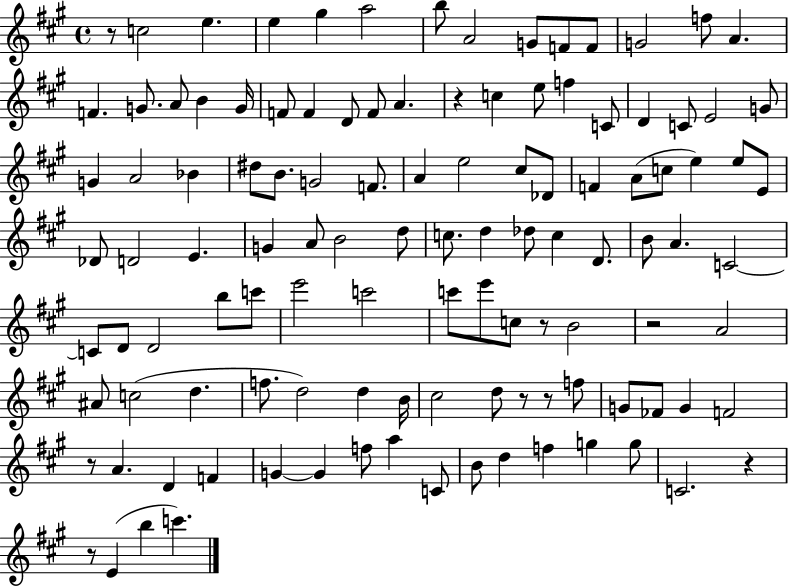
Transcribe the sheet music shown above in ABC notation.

X:1
T:
M:C
L:1/8
K:A
z =c4 e3 | e2 g2 a4 | b A4 =G =F =F | =G4 =f A3 |
=F3 =G3/2 A B2 =G/2 | =F =F2 D =F A3 | z2 =c2 e =f2 =C | D2 =C E4 =G |
=G2 A4 _B2 | ^d B3/2 =G4 =F3/2 | A2 e4 c _D | =F2 (A =c e2) e E |
_D =D4 E3 | =G2 A B4 d | =c3/2 d2 _d =c2 =D3/2 | B A3 =C4- |
=C D D4 b =c' | e'4 =c'4 | =c' e' =c z B4 | z4 A4 |
^A (=c4 d3 | =f3/2 d4) d2 B/2 | c4 d z z =f | =G _F =G2 =F4 |
z A3 D2 =F2 | =G2- =G2 =f a2 =C | B d2 =f2 =g2 =g | =C6 z2 |
z (E2 b2 =c'3) |]